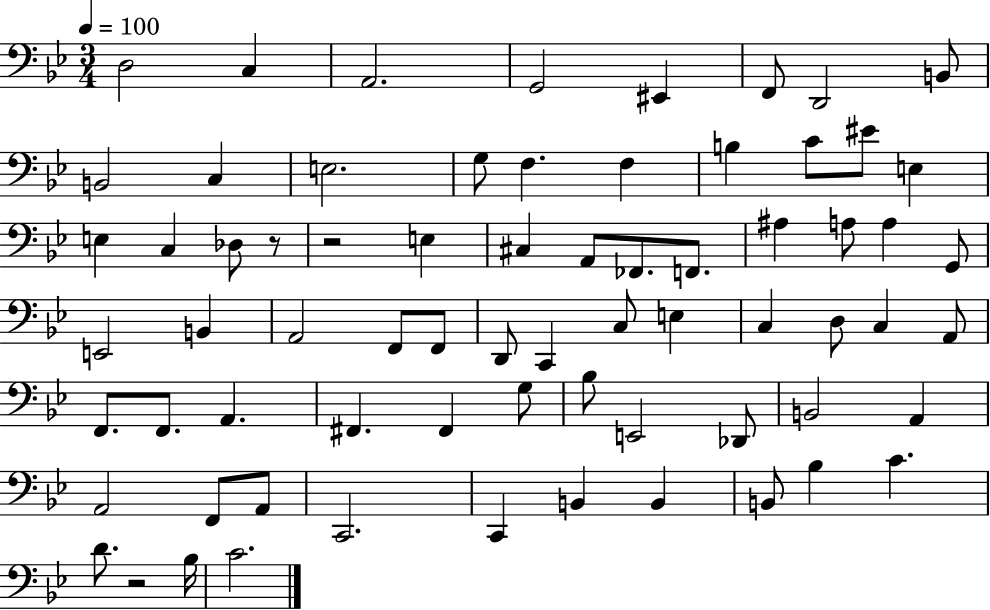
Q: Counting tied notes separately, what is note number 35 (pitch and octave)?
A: F2